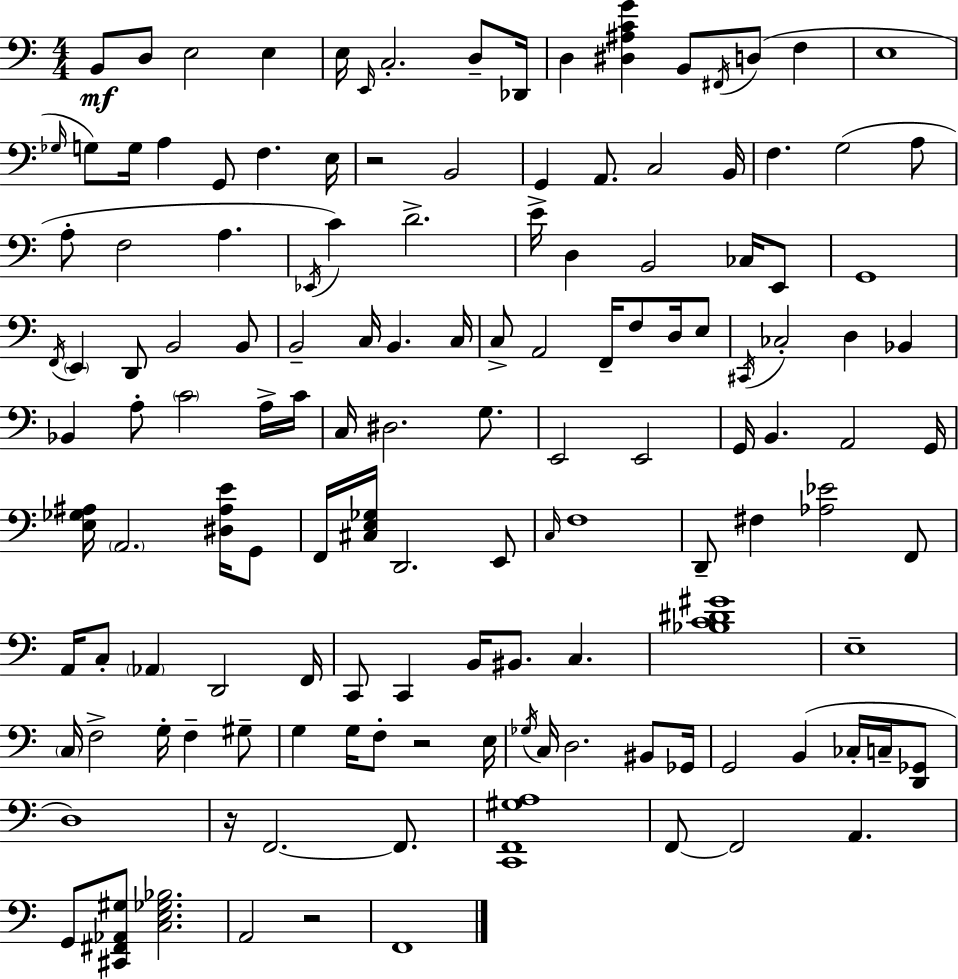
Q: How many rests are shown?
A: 4